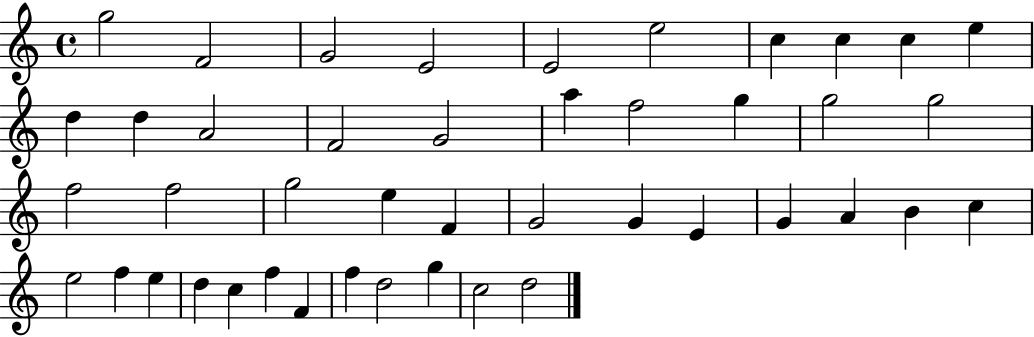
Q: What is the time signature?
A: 4/4